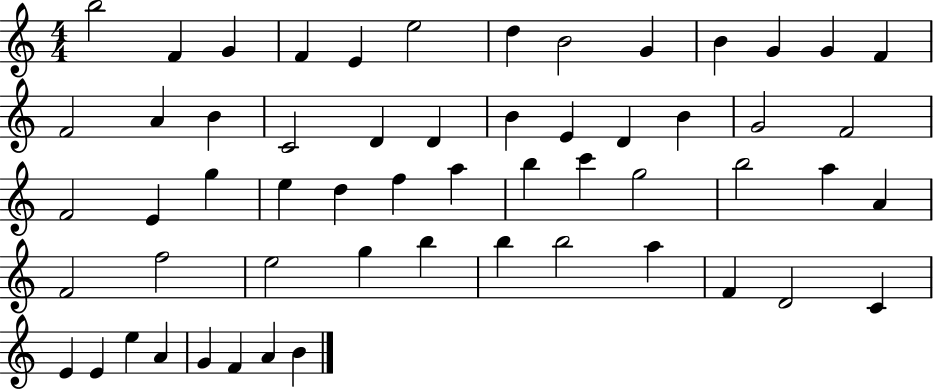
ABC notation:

X:1
T:
M:4/4
L:1/8
K:C
b4 F2 G2 | F2 E2 e4 | d2 B4 G2 | B2 G2 G2 F2 |
F4 A2 B2 | C4 D2 D2 | B2 E2 D2 B2 | G4 F4 |
F4 E2 g2 | e2 d2 f2 a2 | b2 c'2 g4 | b4 a2 A2 |
F4 f4 | e4 g2 b2 | b2 b4 a2 | F2 D4 C2 |
E2 E2 e2 A2 | G2 F2 A2 B2 |]